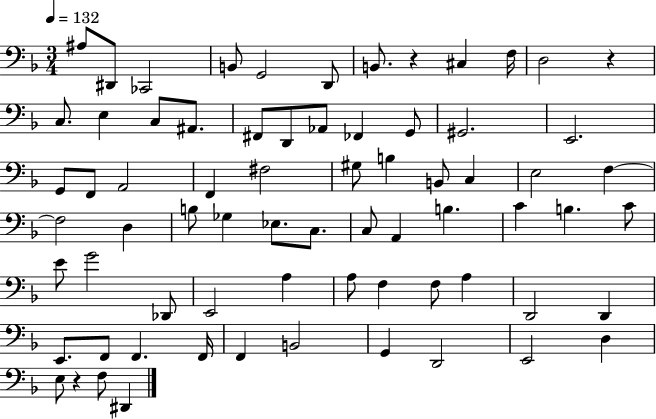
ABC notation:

X:1
T:
M:3/4
L:1/8
Q:1/4=132
K:F clef=bass
^A, ^D,, _C,,4 | =B,, G,,4 D,, | =B,,3/2 z2 ^C,2 F,/2 | D,4 z2 |
C,3/2 E,2 C, ^A,,3/2 | ^F,, D,, _A,, _F,,2 G,, | ^G,,6 | E,,6 |
G,, F,, A,,4 | F,,2 ^F,4 | ^G, =B,2 =B,, C,2 | E,4 F,2- |
F,4 D,2 | =B, _G,2 _E,3/2 C,3/2 | C, A,,2 =B,3 | C2 =B,3 C |
E G4 _D,, | E,,4 A,2 | A, F,2 F, A,2 | D,,4 D,,2 |
E,,3/2 F,, F,,3 F,,/2 | F,,2 =B,,4 | G,,2 D,,4 | E,,4 D,2 |
E, z2 F, ^D,,2 |]